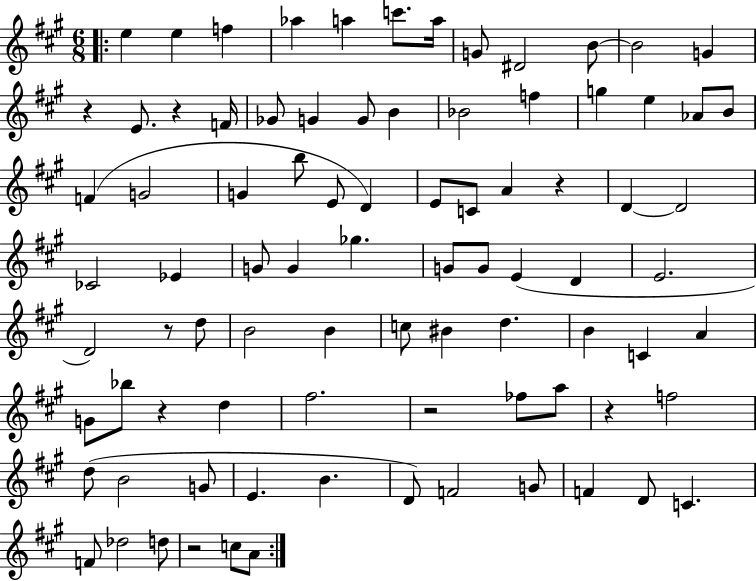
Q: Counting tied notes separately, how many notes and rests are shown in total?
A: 86